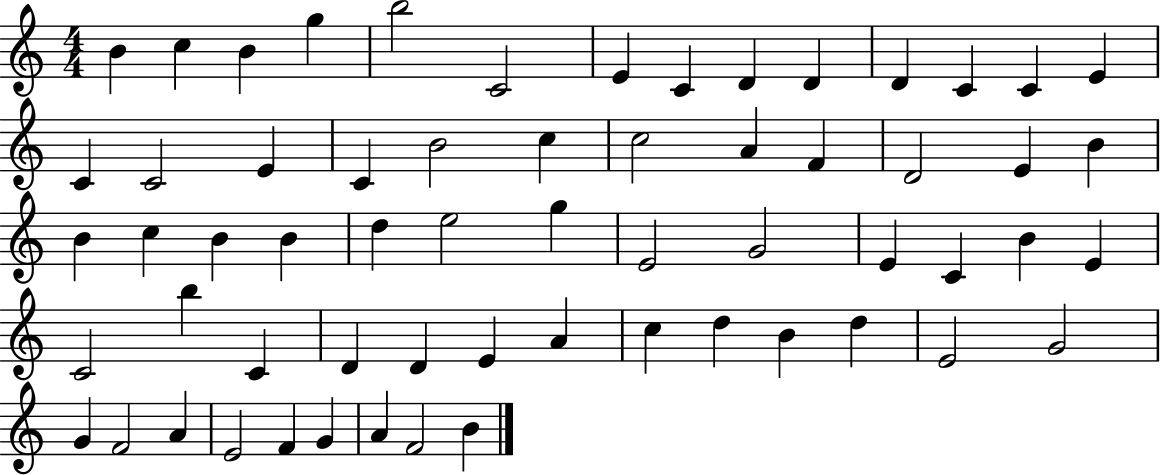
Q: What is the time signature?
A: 4/4